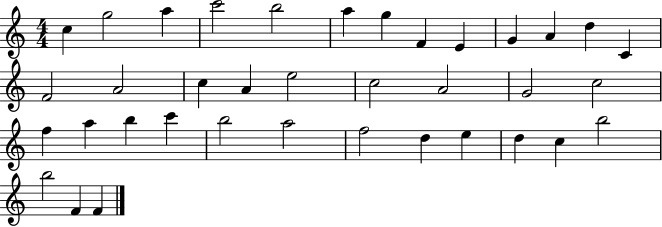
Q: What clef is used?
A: treble